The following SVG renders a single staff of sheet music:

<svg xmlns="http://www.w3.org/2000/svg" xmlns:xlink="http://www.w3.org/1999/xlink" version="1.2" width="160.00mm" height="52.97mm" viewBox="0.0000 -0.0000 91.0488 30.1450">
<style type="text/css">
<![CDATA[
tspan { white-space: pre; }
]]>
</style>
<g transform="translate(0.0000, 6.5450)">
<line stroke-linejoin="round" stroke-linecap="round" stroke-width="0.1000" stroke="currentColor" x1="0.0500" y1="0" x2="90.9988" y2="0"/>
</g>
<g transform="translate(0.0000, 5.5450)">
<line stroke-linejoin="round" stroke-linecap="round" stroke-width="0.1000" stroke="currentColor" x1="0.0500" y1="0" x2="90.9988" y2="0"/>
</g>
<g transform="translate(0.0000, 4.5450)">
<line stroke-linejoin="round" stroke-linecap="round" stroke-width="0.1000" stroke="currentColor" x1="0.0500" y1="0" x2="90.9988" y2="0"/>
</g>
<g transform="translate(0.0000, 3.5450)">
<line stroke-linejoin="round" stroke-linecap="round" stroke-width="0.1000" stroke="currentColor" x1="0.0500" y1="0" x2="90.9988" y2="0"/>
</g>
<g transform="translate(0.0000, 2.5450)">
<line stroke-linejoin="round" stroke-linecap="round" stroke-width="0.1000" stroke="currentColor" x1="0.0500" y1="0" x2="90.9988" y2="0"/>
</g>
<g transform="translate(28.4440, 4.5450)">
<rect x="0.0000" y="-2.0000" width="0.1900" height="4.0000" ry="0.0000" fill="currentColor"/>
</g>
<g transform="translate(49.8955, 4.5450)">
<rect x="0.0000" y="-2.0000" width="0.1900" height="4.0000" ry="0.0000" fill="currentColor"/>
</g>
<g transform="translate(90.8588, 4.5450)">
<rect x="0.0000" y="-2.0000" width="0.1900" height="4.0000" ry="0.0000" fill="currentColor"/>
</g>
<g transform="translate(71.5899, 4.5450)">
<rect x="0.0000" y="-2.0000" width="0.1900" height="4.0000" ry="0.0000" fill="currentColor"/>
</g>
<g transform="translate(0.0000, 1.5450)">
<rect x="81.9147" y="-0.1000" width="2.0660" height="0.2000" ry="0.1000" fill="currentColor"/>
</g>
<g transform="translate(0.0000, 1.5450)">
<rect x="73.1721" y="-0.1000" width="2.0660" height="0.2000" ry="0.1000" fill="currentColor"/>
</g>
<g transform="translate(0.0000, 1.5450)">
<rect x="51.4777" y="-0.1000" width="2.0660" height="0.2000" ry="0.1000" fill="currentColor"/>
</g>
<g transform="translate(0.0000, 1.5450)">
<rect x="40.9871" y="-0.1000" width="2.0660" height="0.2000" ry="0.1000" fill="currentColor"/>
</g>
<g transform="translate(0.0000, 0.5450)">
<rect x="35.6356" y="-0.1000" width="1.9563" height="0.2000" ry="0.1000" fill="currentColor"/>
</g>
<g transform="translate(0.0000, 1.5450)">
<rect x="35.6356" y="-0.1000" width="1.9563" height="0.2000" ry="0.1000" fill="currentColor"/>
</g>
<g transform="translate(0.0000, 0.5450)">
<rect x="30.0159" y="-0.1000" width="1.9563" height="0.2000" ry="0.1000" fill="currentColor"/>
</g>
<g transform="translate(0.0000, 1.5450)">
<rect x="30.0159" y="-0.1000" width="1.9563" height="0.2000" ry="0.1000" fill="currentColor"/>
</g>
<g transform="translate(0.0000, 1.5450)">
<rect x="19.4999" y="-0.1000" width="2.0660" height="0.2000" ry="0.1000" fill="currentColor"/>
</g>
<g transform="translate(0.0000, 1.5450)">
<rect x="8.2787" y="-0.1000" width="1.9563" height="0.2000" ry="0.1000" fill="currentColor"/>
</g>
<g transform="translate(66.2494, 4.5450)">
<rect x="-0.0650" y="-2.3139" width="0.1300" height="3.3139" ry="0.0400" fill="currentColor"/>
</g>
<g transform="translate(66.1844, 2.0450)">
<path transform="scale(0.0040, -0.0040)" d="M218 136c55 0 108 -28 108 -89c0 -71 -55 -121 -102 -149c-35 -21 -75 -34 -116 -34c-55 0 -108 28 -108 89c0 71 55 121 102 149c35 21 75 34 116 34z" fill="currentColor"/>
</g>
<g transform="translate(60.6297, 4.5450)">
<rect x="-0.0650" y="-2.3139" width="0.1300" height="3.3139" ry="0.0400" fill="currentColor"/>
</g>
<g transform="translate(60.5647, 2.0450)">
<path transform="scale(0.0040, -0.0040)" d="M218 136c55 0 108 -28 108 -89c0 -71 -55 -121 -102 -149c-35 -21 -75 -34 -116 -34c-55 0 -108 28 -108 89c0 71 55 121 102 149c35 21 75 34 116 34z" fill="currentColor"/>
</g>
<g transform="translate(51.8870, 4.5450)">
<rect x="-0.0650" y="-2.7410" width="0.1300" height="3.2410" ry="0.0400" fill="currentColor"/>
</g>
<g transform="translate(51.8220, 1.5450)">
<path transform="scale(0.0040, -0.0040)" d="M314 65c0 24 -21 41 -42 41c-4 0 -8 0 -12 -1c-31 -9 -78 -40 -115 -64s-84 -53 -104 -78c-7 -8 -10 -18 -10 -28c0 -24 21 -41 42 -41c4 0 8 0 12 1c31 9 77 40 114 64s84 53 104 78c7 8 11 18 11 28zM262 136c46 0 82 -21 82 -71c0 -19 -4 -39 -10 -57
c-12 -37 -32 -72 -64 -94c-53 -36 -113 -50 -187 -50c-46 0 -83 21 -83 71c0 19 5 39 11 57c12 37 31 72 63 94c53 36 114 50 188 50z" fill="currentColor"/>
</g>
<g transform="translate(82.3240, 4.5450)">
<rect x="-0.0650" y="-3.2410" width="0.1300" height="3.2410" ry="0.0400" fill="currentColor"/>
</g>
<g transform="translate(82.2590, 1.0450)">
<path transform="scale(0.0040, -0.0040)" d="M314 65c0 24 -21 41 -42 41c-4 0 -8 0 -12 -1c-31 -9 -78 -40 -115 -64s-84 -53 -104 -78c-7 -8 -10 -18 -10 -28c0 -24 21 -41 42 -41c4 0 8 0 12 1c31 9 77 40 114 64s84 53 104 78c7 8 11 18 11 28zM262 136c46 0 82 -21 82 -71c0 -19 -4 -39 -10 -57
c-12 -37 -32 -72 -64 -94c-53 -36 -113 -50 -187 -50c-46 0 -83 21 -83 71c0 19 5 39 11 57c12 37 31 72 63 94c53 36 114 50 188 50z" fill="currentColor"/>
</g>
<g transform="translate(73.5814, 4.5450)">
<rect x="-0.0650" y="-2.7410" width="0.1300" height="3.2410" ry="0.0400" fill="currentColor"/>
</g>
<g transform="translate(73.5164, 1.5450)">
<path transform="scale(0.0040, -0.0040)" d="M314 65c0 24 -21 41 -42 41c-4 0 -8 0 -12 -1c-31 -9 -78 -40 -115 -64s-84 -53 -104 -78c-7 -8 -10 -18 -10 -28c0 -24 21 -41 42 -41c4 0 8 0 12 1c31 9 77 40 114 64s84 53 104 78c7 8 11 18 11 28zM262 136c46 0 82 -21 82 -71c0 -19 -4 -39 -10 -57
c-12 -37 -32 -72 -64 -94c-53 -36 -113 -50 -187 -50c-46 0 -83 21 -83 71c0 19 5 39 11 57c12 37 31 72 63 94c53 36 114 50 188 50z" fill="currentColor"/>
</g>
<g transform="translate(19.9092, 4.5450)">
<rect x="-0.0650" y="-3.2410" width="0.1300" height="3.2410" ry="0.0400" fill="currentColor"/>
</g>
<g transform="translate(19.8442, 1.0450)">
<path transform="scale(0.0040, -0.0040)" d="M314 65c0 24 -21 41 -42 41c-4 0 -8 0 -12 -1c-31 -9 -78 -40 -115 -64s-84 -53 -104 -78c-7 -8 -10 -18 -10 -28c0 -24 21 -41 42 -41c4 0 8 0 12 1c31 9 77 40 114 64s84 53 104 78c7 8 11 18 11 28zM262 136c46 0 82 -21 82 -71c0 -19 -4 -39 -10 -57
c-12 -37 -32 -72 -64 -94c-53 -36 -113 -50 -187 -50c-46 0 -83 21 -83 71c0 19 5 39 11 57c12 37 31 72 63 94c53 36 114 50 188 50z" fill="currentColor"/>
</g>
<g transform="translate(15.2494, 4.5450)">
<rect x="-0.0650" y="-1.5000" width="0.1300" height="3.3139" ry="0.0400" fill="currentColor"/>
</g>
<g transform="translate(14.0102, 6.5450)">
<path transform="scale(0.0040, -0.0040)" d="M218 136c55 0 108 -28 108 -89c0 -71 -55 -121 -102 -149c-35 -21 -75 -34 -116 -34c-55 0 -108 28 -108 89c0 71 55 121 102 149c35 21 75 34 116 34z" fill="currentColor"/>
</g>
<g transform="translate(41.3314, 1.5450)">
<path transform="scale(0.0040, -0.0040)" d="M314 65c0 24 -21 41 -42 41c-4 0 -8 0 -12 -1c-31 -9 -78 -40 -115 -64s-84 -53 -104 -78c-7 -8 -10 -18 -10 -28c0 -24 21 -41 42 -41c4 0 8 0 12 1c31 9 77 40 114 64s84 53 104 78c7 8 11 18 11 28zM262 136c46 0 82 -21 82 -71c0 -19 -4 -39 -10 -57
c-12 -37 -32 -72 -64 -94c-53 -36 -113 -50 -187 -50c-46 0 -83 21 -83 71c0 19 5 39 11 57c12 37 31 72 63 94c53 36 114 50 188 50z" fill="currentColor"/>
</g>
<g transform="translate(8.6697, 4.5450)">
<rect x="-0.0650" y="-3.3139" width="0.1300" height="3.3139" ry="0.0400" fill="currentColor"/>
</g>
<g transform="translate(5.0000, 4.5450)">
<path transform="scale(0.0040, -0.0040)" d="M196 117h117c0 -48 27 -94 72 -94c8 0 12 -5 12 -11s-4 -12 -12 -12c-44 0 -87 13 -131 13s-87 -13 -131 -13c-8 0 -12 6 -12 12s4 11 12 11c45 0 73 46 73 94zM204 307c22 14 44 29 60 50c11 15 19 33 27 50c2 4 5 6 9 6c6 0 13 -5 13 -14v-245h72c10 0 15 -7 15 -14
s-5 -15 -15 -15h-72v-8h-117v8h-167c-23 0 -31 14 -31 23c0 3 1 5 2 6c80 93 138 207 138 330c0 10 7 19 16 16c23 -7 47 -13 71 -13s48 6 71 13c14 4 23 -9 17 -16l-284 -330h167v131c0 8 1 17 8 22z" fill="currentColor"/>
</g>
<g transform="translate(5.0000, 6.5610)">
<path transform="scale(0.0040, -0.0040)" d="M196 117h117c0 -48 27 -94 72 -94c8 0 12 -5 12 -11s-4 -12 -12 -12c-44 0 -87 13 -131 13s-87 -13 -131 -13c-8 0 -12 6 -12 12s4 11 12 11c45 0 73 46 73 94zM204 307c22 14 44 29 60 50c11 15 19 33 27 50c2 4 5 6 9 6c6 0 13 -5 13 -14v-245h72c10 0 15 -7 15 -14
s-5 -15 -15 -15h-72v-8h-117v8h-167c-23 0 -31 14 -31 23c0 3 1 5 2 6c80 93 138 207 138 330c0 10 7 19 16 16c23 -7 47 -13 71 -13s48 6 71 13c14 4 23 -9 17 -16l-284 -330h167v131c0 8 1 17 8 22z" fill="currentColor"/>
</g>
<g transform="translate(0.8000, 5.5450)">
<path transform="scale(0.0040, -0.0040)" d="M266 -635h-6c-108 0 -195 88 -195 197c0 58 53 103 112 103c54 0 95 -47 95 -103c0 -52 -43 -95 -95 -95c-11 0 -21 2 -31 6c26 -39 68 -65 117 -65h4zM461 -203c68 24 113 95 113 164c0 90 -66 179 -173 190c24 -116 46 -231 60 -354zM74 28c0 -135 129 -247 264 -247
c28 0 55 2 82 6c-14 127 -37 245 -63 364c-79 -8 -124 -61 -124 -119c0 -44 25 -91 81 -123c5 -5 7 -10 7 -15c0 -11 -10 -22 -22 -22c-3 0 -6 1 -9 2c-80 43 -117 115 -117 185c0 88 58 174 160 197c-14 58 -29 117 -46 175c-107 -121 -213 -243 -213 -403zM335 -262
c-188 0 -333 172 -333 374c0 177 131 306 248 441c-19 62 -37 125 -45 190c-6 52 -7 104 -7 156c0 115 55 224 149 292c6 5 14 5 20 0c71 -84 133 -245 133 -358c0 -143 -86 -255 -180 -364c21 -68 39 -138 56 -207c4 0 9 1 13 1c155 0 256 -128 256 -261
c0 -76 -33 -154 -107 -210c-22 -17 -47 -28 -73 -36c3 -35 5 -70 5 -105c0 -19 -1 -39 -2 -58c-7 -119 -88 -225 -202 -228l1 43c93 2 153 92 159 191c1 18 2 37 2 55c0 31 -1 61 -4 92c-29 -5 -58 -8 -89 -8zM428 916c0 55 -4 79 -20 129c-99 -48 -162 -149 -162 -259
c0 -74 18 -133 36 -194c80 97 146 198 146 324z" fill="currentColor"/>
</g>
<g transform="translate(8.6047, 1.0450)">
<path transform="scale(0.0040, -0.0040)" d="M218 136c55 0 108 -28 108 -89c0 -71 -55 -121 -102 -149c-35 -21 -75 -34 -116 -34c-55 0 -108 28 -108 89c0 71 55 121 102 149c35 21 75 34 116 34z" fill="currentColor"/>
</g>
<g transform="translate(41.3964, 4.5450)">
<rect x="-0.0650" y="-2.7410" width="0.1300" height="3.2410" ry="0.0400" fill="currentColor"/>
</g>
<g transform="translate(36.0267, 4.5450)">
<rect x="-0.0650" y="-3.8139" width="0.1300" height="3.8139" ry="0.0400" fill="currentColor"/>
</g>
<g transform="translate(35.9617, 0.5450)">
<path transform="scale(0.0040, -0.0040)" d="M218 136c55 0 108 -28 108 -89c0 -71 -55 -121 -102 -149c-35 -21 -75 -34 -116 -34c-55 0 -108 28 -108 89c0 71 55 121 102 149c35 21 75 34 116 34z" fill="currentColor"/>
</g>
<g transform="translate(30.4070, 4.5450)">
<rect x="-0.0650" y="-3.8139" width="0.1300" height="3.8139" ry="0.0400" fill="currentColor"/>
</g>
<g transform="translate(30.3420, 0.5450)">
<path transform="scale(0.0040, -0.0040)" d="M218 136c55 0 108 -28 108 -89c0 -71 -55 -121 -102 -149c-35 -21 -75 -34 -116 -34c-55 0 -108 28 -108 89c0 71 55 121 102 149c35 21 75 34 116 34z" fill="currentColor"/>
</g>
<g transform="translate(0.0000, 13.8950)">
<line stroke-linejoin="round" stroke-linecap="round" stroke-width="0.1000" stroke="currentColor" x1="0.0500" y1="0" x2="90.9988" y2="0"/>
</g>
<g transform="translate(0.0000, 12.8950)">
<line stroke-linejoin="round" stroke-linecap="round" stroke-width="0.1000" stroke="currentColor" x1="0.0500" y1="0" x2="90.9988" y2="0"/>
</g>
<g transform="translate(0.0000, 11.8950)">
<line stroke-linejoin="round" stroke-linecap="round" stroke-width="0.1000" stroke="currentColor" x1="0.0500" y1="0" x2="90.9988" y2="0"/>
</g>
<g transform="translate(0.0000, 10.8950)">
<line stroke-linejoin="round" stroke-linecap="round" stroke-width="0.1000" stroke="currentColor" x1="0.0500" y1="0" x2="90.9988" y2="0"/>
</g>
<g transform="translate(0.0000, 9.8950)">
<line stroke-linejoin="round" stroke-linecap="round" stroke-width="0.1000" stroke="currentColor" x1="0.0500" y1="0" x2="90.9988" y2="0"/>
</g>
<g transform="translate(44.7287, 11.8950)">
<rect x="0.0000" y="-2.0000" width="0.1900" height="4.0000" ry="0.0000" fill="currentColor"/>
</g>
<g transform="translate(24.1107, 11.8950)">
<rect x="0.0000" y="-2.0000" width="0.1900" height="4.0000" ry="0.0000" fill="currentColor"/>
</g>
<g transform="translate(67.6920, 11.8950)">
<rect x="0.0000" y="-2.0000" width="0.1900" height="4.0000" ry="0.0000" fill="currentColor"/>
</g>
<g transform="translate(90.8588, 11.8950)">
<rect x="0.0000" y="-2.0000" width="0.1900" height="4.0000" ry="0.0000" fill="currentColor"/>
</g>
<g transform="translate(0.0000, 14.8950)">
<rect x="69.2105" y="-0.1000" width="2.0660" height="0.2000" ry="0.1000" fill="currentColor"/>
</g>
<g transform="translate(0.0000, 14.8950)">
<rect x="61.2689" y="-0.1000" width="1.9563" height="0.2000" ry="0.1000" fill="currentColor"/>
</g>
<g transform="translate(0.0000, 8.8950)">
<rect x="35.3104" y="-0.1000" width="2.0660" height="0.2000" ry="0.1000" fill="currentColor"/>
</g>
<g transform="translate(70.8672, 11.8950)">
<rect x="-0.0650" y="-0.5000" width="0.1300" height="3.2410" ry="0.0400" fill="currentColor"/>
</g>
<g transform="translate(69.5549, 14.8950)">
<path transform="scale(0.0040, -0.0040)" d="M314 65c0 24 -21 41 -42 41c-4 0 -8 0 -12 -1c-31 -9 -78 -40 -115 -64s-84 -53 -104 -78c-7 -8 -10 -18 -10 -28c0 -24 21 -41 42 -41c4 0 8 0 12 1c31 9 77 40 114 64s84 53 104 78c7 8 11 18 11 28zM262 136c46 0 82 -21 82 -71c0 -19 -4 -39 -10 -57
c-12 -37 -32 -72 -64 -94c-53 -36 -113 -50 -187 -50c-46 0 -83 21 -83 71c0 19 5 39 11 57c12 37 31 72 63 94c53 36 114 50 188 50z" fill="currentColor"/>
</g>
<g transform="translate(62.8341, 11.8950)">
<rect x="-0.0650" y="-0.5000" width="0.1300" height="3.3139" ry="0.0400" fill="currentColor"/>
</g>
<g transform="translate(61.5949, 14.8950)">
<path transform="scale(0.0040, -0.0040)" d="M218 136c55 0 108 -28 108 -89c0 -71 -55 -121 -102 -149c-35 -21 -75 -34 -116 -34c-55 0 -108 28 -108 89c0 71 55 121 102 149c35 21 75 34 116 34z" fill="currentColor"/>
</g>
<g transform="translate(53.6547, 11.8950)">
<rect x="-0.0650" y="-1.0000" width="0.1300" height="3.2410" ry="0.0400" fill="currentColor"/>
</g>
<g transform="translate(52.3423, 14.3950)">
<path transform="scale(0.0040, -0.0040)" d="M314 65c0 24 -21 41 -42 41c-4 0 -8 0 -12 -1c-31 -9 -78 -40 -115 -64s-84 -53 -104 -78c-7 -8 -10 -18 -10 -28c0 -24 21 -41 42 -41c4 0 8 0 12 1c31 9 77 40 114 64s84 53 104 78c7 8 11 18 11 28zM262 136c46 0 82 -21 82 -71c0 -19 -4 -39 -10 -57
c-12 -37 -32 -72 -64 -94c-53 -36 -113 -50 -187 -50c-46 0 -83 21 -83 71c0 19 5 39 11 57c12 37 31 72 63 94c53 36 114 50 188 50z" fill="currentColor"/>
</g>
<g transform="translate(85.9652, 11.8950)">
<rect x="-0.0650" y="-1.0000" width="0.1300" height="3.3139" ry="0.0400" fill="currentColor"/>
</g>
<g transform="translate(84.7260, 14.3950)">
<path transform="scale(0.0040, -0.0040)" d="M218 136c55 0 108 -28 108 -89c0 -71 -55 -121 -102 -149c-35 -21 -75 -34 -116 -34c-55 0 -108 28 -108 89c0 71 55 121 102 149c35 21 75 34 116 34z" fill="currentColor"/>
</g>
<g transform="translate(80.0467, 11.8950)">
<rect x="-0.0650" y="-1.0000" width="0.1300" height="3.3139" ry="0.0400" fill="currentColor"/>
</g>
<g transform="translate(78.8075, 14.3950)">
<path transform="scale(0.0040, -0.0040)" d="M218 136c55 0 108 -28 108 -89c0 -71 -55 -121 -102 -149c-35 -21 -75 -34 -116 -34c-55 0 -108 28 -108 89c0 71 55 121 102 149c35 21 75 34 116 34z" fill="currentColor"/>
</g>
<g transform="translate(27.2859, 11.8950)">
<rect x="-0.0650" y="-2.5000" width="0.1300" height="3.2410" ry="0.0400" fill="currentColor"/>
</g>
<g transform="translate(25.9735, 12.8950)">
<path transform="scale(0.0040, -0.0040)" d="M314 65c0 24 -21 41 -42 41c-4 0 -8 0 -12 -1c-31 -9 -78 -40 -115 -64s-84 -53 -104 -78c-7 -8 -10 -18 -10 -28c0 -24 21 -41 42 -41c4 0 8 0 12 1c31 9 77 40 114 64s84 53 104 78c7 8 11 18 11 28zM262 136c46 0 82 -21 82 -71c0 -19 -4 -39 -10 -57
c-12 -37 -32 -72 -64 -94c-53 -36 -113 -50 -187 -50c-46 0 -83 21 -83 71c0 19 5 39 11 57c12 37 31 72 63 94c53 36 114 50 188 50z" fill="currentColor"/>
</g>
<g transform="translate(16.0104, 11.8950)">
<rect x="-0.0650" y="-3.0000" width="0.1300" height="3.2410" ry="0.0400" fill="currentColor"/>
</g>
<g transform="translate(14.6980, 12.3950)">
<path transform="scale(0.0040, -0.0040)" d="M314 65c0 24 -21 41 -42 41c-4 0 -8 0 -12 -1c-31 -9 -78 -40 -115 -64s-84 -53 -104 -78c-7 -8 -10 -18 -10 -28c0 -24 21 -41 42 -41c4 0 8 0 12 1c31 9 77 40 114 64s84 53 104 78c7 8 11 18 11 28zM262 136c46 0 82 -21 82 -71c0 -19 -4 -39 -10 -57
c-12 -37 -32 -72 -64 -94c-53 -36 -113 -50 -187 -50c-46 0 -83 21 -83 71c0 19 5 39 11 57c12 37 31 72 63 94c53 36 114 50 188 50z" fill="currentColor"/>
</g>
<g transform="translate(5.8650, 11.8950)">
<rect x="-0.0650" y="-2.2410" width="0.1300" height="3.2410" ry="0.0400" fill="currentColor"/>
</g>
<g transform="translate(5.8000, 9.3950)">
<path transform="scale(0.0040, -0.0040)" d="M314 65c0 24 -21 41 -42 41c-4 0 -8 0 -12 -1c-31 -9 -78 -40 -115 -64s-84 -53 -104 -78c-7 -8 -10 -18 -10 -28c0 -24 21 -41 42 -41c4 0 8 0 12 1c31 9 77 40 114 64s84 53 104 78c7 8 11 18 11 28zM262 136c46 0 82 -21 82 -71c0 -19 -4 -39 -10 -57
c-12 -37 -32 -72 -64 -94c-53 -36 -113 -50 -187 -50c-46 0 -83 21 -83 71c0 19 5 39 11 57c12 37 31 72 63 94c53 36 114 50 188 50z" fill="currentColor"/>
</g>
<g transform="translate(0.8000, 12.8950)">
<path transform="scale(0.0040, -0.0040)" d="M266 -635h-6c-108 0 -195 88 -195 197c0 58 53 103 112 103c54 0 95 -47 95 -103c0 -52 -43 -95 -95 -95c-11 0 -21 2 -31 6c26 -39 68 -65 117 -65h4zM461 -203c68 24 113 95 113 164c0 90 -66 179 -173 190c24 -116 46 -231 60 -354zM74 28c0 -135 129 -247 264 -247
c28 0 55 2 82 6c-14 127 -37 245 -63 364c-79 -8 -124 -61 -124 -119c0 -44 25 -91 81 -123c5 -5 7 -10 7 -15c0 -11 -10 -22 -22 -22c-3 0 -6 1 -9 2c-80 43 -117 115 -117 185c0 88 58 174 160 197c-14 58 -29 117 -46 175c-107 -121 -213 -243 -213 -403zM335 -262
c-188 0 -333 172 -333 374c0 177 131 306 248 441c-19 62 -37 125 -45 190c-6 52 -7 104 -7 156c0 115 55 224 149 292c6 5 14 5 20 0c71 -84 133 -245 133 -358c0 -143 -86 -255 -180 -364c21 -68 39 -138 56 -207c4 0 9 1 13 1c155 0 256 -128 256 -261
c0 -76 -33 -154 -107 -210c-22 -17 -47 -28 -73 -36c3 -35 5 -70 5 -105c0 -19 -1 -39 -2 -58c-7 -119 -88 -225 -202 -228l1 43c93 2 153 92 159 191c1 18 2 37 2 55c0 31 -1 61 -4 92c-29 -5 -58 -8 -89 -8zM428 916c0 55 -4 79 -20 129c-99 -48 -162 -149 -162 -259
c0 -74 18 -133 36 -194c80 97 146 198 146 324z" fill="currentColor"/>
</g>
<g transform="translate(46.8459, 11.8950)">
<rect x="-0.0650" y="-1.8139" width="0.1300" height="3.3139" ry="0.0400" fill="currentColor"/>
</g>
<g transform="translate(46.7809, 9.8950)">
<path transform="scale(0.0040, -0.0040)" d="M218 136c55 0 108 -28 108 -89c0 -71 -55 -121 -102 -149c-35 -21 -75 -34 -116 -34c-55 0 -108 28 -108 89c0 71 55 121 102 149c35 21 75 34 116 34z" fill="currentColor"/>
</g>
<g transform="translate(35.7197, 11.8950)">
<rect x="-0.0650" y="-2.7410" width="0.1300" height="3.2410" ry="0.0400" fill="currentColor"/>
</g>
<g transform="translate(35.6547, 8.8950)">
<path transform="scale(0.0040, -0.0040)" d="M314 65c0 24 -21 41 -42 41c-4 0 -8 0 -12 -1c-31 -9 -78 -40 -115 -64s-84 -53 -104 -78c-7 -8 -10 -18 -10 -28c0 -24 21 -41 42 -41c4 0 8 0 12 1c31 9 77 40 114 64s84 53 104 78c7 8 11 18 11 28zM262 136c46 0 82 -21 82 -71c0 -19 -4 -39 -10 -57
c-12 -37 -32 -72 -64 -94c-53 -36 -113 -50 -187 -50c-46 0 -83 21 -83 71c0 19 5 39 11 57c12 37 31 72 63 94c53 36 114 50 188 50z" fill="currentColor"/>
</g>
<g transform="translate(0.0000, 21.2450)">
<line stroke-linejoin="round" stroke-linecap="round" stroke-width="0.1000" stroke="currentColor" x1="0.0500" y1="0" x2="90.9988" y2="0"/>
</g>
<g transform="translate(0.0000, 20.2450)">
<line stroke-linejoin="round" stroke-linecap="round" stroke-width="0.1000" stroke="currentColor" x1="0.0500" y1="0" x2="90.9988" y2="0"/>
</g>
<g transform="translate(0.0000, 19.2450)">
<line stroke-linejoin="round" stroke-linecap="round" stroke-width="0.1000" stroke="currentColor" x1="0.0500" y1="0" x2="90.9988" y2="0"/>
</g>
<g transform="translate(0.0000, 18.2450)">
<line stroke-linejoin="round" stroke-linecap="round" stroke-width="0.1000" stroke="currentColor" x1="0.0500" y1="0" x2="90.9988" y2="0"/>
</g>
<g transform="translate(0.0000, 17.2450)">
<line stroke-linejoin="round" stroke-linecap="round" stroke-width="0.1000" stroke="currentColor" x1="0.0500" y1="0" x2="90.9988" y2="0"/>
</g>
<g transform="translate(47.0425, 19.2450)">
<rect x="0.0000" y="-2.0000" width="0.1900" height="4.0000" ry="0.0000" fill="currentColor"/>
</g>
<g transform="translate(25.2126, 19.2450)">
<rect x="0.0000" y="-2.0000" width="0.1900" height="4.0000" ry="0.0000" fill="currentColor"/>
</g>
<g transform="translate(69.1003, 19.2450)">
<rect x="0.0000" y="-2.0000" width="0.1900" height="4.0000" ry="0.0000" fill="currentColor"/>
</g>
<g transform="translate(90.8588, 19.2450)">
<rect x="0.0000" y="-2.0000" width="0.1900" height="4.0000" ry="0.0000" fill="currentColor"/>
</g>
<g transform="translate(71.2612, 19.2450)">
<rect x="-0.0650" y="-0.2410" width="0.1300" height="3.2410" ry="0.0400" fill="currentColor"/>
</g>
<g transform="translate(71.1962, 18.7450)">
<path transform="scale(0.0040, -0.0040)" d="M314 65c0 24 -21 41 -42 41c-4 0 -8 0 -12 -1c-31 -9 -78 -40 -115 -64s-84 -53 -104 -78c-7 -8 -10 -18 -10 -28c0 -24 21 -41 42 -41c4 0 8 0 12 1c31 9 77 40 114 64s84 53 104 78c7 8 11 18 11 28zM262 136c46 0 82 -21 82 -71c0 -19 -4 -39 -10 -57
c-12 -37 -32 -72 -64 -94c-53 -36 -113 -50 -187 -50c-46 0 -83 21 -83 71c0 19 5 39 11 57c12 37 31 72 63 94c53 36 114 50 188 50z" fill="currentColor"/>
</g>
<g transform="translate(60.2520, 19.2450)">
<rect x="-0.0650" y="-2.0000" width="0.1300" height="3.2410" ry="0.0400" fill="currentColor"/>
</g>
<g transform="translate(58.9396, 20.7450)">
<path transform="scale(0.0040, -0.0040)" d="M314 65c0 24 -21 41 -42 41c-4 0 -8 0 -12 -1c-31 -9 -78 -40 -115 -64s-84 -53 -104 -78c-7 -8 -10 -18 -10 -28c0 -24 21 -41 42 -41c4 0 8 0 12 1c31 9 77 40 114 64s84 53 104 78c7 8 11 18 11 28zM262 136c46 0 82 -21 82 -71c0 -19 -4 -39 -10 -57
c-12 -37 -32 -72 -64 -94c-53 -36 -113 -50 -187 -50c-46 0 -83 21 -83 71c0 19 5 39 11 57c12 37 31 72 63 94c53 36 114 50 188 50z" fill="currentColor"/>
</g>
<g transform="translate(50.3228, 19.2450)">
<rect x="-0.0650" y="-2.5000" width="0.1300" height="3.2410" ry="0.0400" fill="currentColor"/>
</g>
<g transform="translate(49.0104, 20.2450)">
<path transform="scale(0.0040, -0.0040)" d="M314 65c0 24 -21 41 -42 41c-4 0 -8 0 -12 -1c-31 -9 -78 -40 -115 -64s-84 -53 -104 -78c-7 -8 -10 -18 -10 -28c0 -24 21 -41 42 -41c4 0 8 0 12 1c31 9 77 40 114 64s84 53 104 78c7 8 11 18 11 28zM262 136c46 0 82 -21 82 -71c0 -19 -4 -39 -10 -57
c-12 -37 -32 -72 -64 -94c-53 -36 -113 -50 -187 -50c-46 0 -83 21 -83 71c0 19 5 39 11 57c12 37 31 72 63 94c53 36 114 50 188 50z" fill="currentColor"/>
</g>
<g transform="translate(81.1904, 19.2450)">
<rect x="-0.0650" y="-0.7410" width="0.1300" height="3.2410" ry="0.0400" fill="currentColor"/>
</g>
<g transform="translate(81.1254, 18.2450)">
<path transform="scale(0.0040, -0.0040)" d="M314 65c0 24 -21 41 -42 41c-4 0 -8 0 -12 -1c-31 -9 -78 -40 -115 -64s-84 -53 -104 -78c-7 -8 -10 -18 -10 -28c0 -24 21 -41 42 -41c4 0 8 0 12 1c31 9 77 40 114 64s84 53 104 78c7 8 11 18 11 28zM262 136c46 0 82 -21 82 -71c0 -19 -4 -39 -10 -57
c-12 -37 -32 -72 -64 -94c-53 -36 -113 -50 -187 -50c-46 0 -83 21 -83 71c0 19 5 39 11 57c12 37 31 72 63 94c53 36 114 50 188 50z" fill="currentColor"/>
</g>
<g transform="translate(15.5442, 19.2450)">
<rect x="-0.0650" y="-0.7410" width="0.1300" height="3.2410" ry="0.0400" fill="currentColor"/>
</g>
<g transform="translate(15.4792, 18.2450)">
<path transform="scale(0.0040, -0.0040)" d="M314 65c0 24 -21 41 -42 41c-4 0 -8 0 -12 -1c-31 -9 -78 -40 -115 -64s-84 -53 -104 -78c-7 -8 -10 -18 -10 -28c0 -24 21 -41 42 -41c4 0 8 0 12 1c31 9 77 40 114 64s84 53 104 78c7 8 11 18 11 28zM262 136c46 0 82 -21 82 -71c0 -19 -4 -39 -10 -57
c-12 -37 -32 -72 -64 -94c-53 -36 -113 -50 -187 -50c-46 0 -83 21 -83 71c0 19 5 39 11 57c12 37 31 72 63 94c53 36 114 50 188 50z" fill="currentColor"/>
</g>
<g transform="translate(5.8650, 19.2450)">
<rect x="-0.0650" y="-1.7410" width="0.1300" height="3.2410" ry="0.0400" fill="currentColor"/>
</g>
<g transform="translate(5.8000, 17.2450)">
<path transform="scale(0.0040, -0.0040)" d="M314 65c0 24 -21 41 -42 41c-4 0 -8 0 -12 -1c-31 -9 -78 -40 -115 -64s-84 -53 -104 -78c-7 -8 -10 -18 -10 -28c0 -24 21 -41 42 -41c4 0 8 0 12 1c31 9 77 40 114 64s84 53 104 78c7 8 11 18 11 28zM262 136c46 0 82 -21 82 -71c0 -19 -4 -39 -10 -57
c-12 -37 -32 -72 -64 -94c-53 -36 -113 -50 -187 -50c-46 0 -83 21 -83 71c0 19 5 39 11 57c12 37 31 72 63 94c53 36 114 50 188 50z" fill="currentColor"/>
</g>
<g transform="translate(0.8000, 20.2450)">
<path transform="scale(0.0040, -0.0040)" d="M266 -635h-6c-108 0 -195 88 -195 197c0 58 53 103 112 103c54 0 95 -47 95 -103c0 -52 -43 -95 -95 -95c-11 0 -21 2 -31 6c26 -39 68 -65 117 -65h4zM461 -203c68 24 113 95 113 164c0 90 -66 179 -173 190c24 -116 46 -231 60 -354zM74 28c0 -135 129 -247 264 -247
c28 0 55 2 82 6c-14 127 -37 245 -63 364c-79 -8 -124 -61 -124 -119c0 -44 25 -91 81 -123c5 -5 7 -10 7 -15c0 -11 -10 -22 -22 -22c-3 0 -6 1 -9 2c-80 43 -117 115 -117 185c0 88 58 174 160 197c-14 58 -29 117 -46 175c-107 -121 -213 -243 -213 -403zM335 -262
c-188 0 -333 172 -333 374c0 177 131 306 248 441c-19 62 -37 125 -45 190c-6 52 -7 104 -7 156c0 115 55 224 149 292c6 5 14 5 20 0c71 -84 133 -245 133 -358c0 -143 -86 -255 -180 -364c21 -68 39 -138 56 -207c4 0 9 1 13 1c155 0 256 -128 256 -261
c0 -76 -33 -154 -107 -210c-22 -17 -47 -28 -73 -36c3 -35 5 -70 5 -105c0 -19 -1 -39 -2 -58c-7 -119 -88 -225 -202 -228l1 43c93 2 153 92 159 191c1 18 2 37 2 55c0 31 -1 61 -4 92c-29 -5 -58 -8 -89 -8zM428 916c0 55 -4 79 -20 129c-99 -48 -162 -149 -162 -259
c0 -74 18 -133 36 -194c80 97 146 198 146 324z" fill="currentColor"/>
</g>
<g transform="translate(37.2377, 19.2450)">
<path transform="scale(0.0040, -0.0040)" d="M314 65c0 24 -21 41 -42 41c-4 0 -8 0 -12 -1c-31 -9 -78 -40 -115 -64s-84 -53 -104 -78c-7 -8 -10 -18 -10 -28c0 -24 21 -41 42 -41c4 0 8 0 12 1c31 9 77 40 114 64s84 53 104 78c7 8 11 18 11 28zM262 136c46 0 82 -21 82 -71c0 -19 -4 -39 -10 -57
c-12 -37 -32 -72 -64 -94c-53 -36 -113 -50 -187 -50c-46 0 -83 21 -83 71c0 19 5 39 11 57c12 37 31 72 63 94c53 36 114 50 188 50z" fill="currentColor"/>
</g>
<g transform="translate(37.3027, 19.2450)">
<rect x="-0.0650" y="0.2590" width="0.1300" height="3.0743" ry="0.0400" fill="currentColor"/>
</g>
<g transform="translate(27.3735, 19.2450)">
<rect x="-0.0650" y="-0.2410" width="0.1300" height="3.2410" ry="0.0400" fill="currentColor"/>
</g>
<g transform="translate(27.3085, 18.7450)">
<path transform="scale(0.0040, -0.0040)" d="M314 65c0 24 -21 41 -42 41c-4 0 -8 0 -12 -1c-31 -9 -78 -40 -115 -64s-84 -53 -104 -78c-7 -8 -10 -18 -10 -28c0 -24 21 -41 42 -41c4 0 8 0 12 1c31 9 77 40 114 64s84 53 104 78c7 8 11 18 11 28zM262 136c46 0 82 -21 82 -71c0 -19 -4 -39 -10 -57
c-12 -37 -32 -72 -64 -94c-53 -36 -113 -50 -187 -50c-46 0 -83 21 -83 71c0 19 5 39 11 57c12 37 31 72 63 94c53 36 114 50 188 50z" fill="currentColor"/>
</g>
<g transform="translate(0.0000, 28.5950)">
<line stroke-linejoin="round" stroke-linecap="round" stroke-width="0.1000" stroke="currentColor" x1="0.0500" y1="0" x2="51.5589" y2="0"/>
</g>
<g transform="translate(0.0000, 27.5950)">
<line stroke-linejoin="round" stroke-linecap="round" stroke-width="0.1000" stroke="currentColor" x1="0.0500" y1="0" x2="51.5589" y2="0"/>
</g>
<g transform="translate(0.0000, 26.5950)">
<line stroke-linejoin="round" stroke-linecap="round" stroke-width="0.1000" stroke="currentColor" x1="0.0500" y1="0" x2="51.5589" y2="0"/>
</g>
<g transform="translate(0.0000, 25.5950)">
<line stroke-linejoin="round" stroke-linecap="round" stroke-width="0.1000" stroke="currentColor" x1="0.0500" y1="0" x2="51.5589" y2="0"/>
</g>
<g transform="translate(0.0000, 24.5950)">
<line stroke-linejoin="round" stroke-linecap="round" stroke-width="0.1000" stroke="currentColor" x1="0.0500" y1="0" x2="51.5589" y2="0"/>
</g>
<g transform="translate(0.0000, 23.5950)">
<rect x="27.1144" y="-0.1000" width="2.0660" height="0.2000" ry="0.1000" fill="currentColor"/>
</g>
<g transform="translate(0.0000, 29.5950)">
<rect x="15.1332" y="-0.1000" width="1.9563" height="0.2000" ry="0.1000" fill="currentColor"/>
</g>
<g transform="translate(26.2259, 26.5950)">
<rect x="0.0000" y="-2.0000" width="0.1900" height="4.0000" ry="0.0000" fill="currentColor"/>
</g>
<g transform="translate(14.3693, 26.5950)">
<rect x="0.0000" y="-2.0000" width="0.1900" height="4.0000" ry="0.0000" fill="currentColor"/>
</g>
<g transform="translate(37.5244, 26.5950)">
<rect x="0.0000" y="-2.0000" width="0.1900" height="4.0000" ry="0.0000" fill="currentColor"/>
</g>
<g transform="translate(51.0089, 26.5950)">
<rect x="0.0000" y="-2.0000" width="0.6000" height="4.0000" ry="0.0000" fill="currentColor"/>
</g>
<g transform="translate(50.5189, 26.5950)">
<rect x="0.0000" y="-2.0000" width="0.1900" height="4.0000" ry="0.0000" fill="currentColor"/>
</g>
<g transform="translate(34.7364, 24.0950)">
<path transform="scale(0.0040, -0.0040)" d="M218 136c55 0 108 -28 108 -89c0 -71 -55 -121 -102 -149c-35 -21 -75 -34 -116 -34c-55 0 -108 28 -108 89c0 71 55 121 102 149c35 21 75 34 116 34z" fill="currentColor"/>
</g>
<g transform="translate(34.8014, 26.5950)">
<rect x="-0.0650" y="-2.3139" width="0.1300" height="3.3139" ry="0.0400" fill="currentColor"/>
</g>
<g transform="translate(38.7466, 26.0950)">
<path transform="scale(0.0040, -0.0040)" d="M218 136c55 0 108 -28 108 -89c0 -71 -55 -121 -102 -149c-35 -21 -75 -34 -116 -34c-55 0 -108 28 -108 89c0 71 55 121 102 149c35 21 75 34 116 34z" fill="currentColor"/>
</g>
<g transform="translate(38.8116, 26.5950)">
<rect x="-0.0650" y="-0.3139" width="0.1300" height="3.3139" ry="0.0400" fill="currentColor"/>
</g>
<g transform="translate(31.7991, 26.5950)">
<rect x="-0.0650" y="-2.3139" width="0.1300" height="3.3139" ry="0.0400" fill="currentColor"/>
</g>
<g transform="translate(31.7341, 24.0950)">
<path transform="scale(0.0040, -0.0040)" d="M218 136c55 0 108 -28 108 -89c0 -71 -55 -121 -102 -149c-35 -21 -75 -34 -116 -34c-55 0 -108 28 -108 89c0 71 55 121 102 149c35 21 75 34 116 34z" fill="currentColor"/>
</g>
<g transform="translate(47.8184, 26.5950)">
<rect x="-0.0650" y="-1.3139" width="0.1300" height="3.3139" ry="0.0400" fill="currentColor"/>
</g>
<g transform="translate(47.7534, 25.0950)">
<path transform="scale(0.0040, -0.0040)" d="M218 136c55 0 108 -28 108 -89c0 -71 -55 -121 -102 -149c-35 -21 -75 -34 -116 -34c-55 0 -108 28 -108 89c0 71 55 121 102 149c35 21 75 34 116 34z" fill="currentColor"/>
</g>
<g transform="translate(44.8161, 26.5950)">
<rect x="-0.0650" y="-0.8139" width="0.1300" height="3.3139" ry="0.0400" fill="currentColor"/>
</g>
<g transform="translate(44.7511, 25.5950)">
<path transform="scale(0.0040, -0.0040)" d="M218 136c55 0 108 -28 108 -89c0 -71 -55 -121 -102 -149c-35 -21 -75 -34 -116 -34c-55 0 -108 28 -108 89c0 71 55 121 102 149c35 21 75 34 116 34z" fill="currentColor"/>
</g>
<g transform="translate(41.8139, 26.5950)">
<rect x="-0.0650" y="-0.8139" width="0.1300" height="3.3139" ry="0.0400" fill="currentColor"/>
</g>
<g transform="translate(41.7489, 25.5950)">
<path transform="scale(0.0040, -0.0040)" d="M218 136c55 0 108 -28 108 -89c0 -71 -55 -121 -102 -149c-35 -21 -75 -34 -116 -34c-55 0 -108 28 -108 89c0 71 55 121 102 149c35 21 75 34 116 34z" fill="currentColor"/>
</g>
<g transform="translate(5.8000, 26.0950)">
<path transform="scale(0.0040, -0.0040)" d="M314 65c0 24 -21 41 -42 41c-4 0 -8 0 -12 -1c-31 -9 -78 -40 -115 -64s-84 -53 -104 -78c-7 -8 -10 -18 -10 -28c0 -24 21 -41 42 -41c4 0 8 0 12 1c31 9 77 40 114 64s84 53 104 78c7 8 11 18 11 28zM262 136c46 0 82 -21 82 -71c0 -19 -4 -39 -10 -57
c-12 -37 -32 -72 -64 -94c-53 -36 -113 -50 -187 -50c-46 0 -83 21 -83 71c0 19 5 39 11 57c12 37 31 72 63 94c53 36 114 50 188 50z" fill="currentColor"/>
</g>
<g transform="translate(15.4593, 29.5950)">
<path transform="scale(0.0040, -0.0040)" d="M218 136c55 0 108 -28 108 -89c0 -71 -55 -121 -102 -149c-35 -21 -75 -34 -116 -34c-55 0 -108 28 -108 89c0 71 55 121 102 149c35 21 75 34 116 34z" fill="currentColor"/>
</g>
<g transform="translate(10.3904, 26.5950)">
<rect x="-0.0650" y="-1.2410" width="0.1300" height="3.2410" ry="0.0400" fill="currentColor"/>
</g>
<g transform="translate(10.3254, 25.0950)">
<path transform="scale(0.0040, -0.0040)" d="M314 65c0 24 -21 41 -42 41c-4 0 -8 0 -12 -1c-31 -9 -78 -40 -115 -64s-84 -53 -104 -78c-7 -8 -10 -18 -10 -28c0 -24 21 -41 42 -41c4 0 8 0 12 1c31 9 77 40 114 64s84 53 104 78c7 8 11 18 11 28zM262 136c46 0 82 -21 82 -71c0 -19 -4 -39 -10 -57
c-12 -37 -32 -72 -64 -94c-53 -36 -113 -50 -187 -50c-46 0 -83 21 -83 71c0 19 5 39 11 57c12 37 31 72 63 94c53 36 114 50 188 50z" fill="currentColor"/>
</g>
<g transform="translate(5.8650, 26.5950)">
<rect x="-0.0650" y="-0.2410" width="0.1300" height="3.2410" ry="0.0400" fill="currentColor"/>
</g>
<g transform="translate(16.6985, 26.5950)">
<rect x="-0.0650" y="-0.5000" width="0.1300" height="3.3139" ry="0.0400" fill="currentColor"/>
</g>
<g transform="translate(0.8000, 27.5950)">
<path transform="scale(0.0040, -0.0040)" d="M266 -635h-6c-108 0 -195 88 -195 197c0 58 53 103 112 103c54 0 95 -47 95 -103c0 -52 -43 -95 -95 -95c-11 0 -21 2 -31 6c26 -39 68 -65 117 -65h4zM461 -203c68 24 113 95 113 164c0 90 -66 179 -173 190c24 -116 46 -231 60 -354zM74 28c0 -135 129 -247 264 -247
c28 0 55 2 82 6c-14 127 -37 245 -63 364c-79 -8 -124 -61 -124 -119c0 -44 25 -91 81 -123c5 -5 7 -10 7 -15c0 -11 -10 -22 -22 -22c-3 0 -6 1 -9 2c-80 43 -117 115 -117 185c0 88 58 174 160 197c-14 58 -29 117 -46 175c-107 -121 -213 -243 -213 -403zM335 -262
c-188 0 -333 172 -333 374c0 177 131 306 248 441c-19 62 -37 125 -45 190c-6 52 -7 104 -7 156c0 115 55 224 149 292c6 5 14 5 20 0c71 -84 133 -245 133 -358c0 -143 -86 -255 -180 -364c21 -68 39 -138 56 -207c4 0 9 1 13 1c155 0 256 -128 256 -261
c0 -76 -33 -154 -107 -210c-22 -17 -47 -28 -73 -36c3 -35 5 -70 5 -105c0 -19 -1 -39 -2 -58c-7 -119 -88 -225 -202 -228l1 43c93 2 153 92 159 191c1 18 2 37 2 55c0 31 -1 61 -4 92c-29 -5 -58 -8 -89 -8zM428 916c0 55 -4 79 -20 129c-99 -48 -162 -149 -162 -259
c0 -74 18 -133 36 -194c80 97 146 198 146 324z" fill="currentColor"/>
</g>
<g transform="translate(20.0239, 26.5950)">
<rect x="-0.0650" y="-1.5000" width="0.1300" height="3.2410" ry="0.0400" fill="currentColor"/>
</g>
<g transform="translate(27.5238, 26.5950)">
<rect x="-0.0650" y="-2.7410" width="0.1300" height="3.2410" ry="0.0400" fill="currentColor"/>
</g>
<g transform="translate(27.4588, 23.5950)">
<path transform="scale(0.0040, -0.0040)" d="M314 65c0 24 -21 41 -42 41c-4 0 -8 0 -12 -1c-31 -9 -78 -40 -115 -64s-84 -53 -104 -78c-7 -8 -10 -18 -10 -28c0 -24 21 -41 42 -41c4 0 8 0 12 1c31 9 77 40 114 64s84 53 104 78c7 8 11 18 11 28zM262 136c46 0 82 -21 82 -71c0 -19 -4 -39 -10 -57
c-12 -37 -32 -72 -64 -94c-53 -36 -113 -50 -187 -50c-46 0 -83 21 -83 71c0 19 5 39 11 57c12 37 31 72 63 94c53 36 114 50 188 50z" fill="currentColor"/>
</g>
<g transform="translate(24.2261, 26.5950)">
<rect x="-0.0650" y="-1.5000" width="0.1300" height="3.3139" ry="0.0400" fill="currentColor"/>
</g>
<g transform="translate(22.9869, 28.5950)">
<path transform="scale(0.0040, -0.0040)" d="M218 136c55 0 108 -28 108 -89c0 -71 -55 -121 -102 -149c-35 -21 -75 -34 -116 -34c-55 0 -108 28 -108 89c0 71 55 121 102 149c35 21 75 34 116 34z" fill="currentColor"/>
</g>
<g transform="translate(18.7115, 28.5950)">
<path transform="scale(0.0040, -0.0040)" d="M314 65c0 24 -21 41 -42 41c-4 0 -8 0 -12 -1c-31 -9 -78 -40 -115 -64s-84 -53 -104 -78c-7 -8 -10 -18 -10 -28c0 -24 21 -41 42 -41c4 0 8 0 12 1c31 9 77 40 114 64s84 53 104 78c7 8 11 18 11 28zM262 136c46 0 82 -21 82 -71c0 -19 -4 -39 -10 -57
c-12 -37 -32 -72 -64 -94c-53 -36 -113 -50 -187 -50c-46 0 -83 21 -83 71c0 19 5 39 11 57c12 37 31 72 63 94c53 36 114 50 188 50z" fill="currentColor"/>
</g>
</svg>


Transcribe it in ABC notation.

X:1
T:
M:4/4
L:1/8
K:C
b2 E2 b4 | c'2 c'2 a4 | a4 g2 g2 | a4 b4 |
g4 A4 | G4 a4 | f2 D4 C2 | C4 D2 D2 |
f4 d4 | c4 B4 | G4 F4 | c4 d4 |
c4 e4 | C2 E4 E2 | a4 g2 g2 | c2 d2 d2 e2 |]